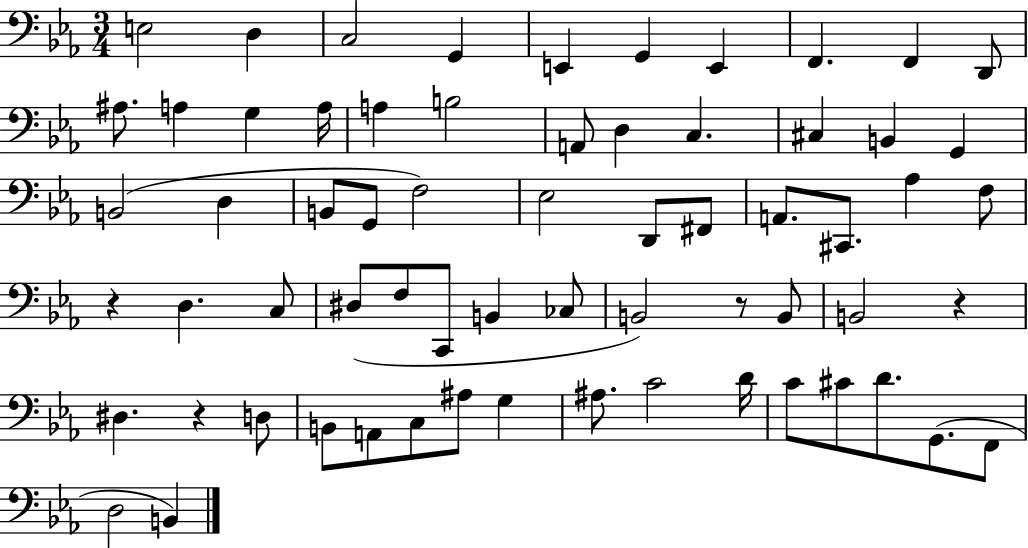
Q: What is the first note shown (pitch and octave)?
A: E3